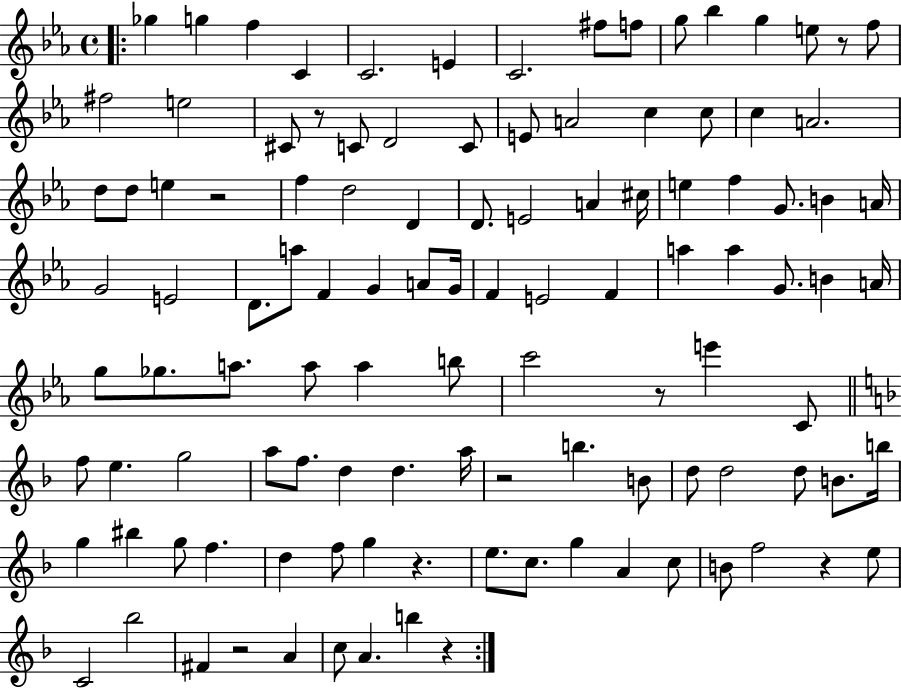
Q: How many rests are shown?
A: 9